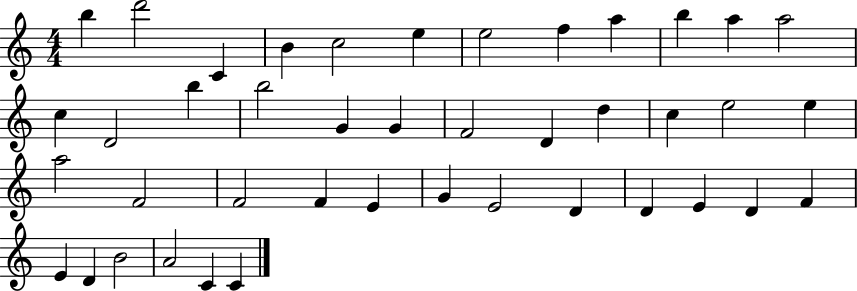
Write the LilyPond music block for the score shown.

{
  \clef treble
  \numericTimeSignature
  \time 4/4
  \key c \major
  b''4 d'''2 c'4 | b'4 c''2 e''4 | e''2 f''4 a''4 | b''4 a''4 a''2 | \break c''4 d'2 b''4 | b''2 g'4 g'4 | f'2 d'4 d''4 | c''4 e''2 e''4 | \break a''2 f'2 | f'2 f'4 e'4 | g'4 e'2 d'4 | d'4 e'4 d'4 f'4 | \break e'4 d'4 b'2 | a'2 c'4 c'4 | \bar "|."
}